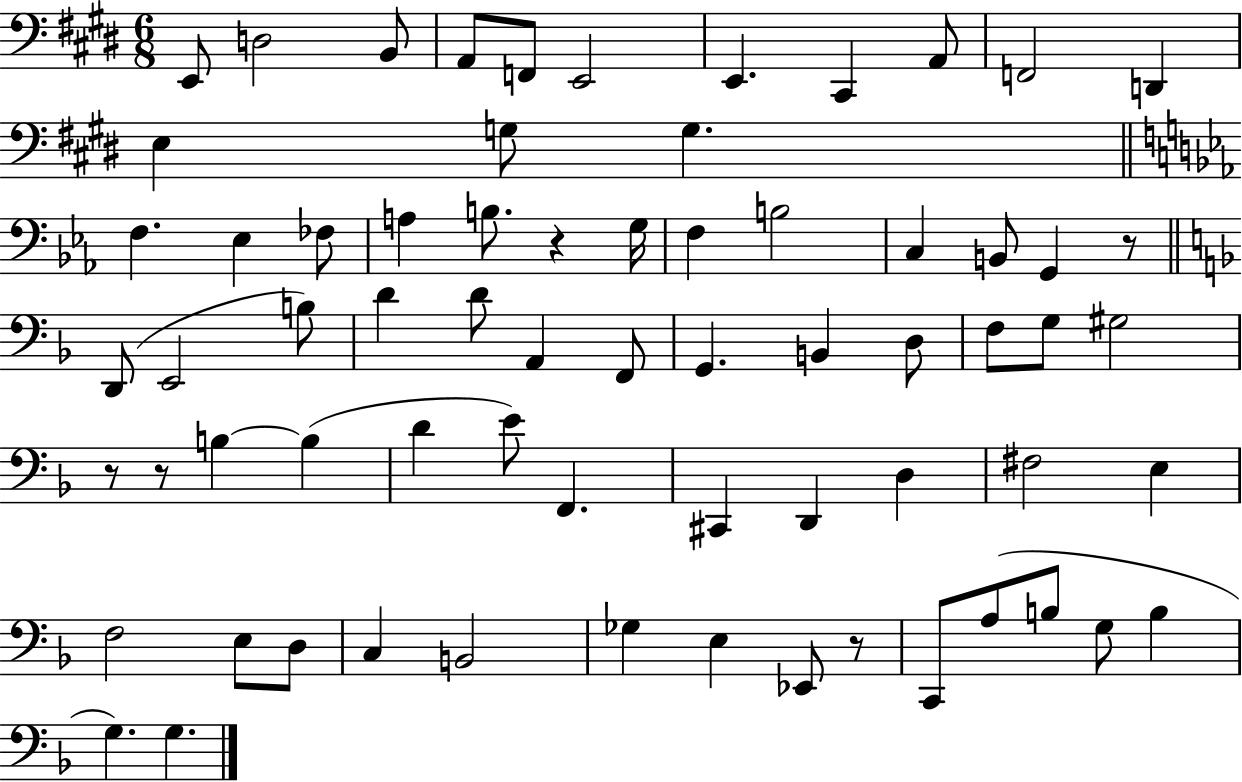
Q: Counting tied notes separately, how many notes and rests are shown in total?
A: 68